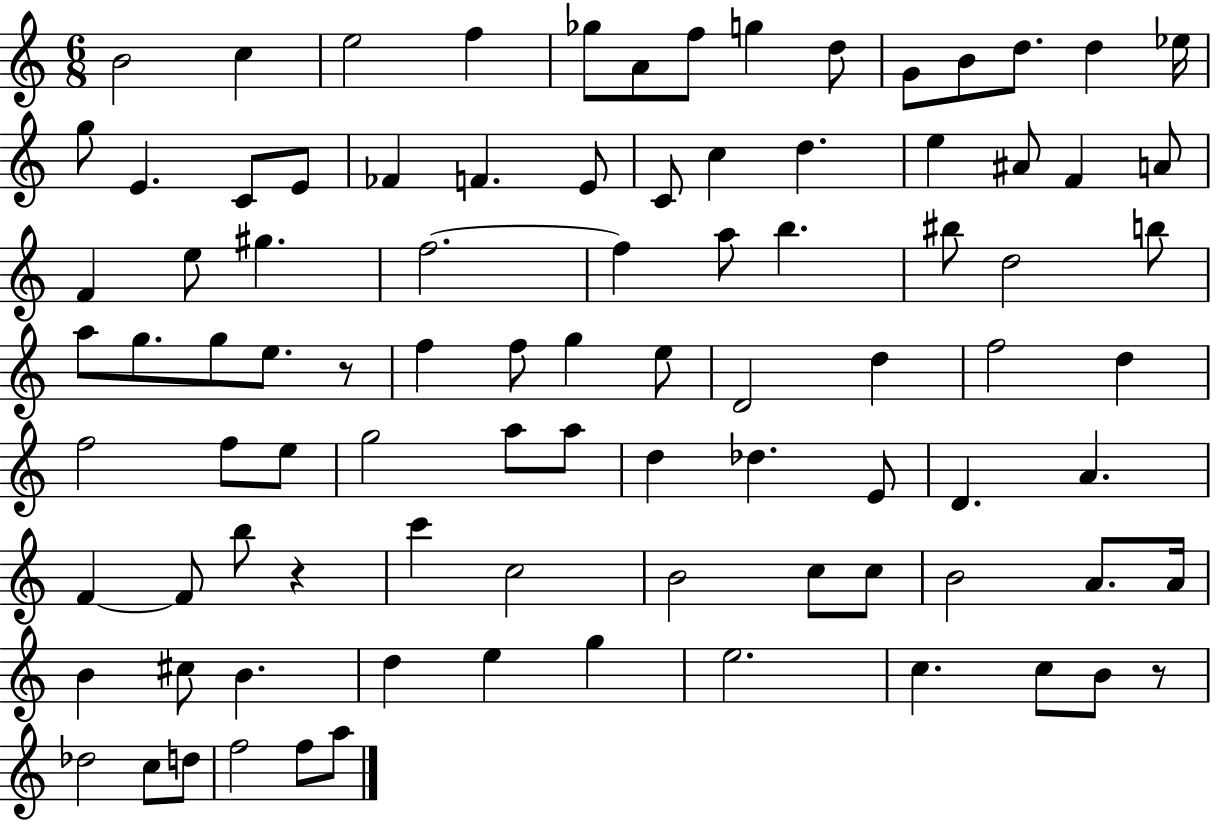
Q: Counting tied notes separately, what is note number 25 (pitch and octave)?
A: E5